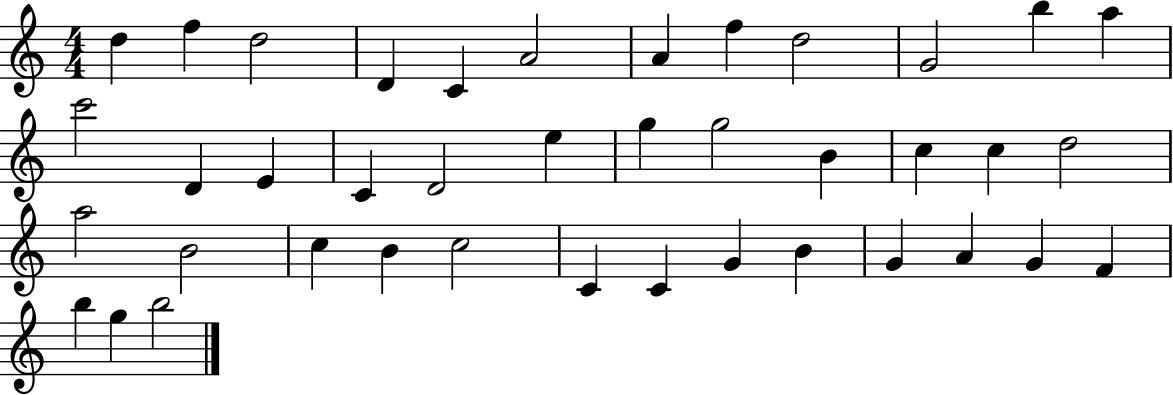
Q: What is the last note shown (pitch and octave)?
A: B5